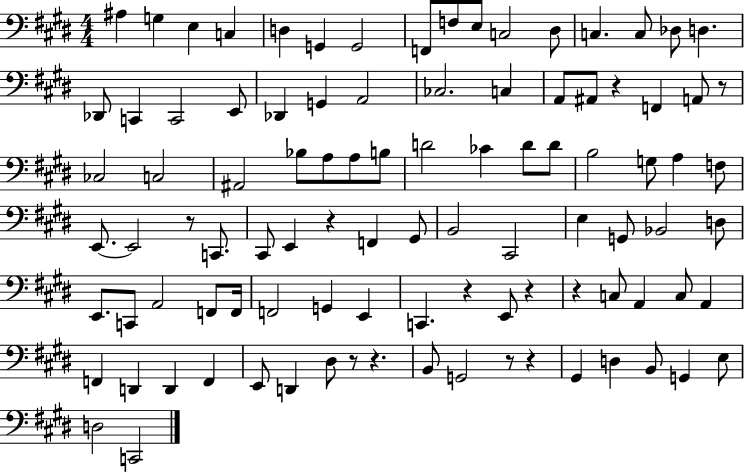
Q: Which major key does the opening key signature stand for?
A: E major